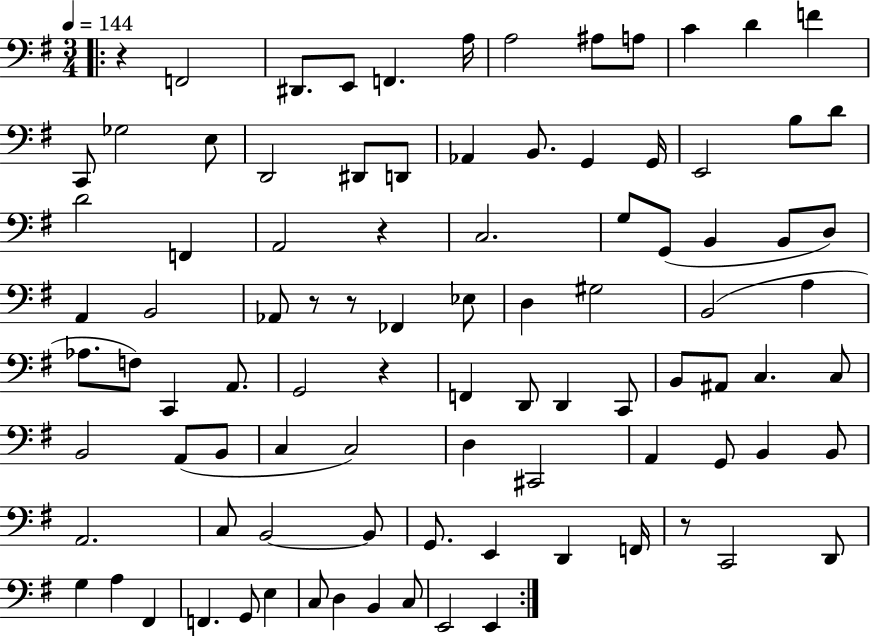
R/q F2/h D#2/e. E2/e F2/q. A3/s A3/h A#3/e A3/e C4/q D4/q F4/q C2/e Gb3/h E3/e D2/h D#2/e D2/e Ab2/q B2/e. G2/q G2/s E2/h B3/e D4/e D4/h F2/q A2/h R/q C3/h. G3/e G2/e B2/q B2/e D3/e A2/q B2/h Ab2/e R/e R/e Fb2/q Eb3/e D3/q G#3/h B2/h A3/q Ab3/e. F3/e C2/q A2/e. G2/h R/q F2/q D2/e D2/q C2/e B2/e A#2/e C3/q. C3/e B2/h A2/e B2/e C3/q C3/h D3/q C#2/h A2/q G2/e B2/q B2/e A2/h. C3/e B2/h B2/e G2/e. E2/q D2/q F2/s R/e C2/h D2/e G3/q A3/q F#2/q F2/q. G2/e E3/q C3/e D3/q B2/q C3/e E2/h E2/q